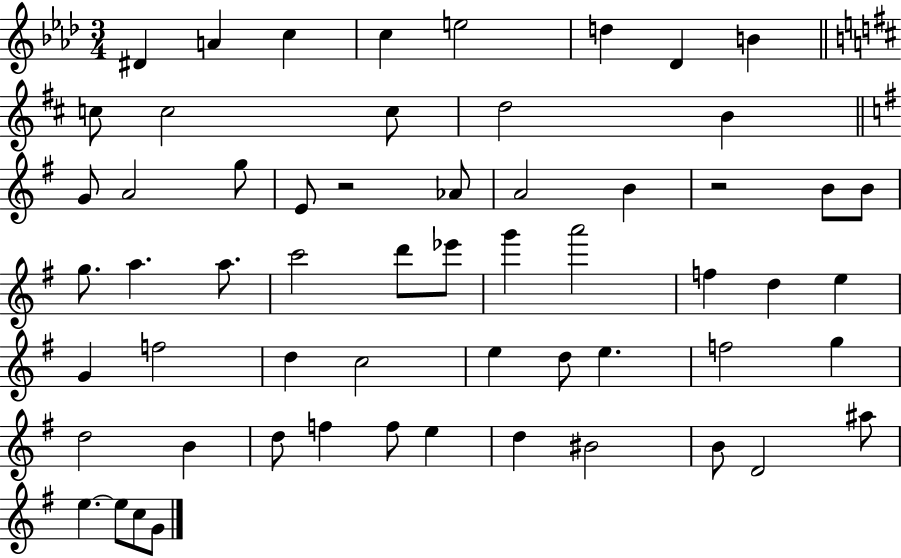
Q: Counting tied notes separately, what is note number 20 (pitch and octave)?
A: B4